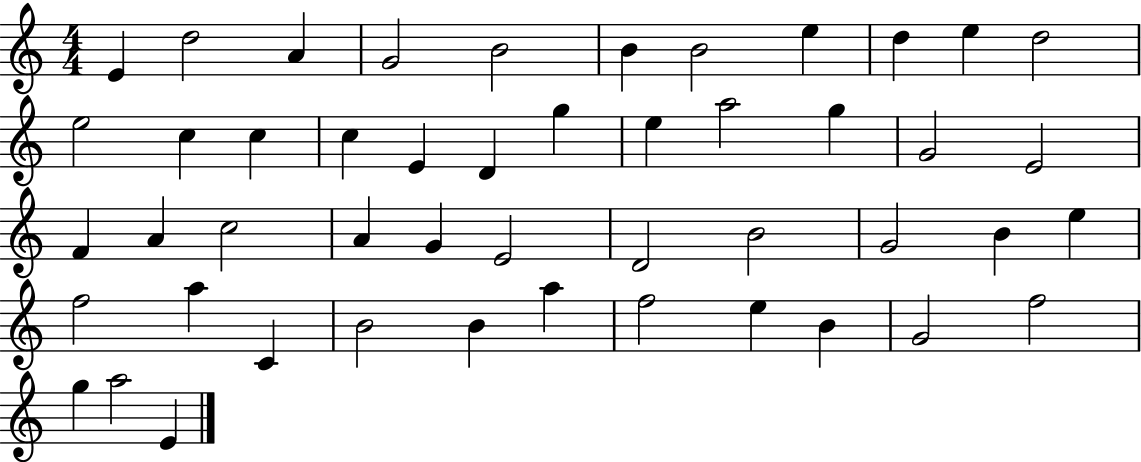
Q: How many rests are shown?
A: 0